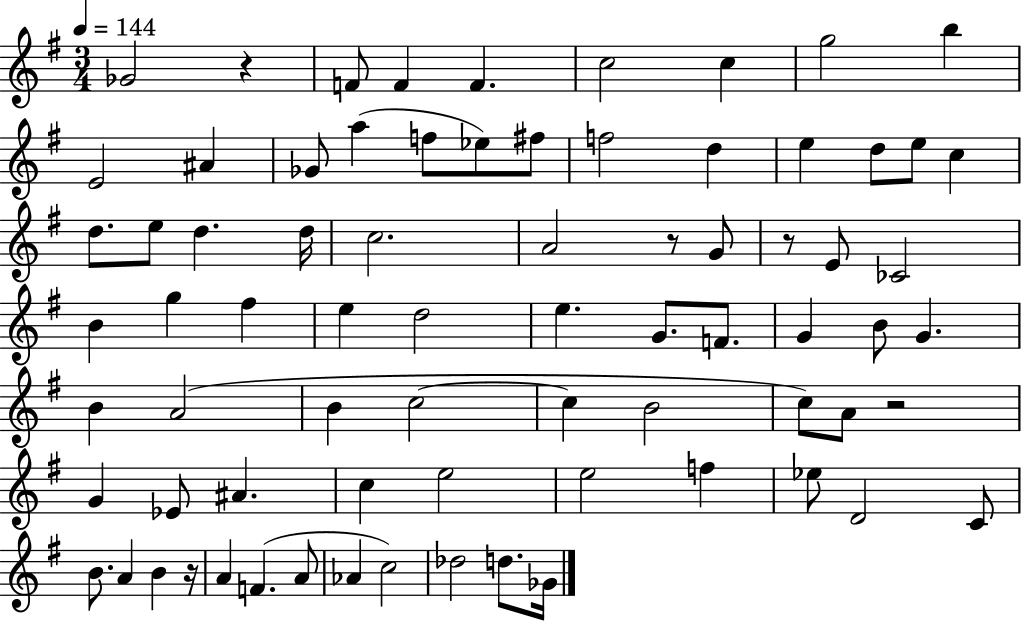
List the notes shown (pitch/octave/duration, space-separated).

Gb4/h R/q F4/e F4/q F4/q. C5/h C5/q G5/h B5/q E4/h A#4/q Gb4/e A5/q F5/e Eb5/e F#5/e F5/h D5/q E5/q D5/e E5/e C5/q D5/e. E5/e D5/q. D5/s C5/h. A4/h R/e G4/e R/e E4/e Cb4/h B4/q G5/q F#5/q E5/q D5/h E5/q. G4/e. F4/e. G4/q B4/e G4/q. B4/q A4/h B4/q C5/h C5/q B4/h C5/e A4/e R/h G4/q Eb4/e A#4/q. C5/q E5/h E5/h F5/q Eb5/e D4/h C4/e B4/e. A4/q B4/q R/s A4/q F4/q. A4/e Ab4/q C5/h Db5/h D5/e. Gb4/s